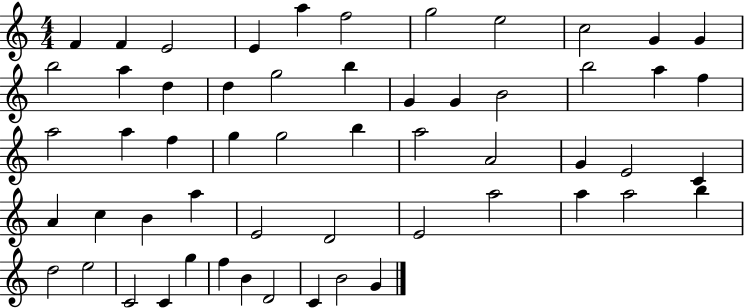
X:1
T:
M:4/4
L:1/8
K:C
F2 F2 E4 | E2 a2 f4 | g4 e4 | c4 G2 G2 |
b4 a2 d2 | d2 g4 b2 | G2 G2 B4 | b4 a2 f2 |
a4 a2 f2 | g2 g4 b2 | a4 A4 | G2 E4 C2 |
A2 c2 B2 a2 | E4 D4 | E4 a4 | a2 a4 b2 |
d4 e4 | C4 C2 g2 | f2 B2 D4 | C2 B4 G2 |]